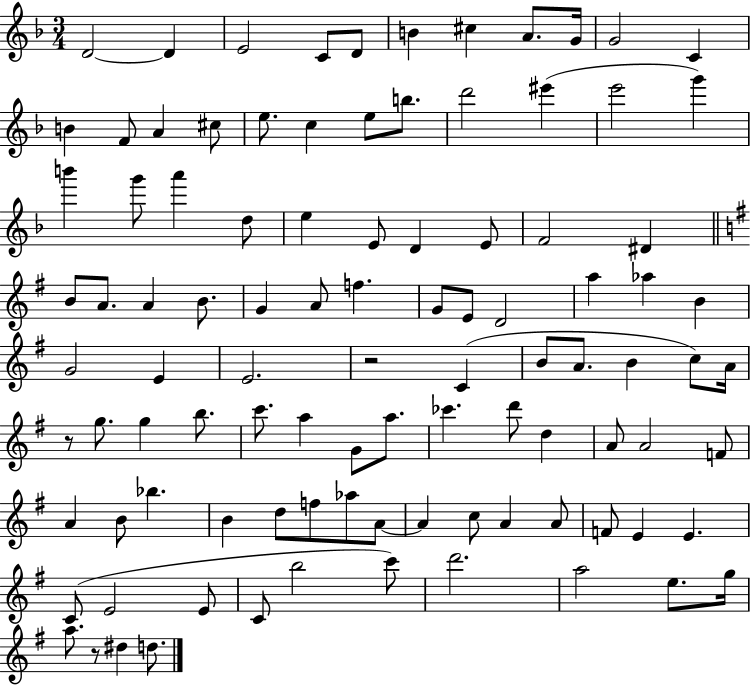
X:1
T:
M:3/4
L:1/8
K:F
D4- D2 | E4 C D | =B2 ^c2 A3/2 G/2 | G4 C2 |
=B2 F A2 ^c | e3/2 c2 e =b3/2 | d'4 (^e'2 | e'4 g'2) |
=b'2 g' a'2 d | e2 E D2 E | F4 ^D2 ||
K:G
B A3/2 A2 B3/2 | G2 A =f3 | G E D4 | a2 _a2 B2 |
G4 E2 | E6 | z4 (C2 | B A3/2 B2 c) A/2 |
z g3/2 g2 b3/2 | c'3/2 a2 G a3/2 | _c'3 d' d2 | A A4 =F |
A2 B _b3 | B2 d =f _a =A- | A2 c A2 A | =F E2 E3 |
(C E4 E | C b4 c') | d'6 | a4 e3/2 g/2 |
a3/2 z ^d2 =d3/2 |]